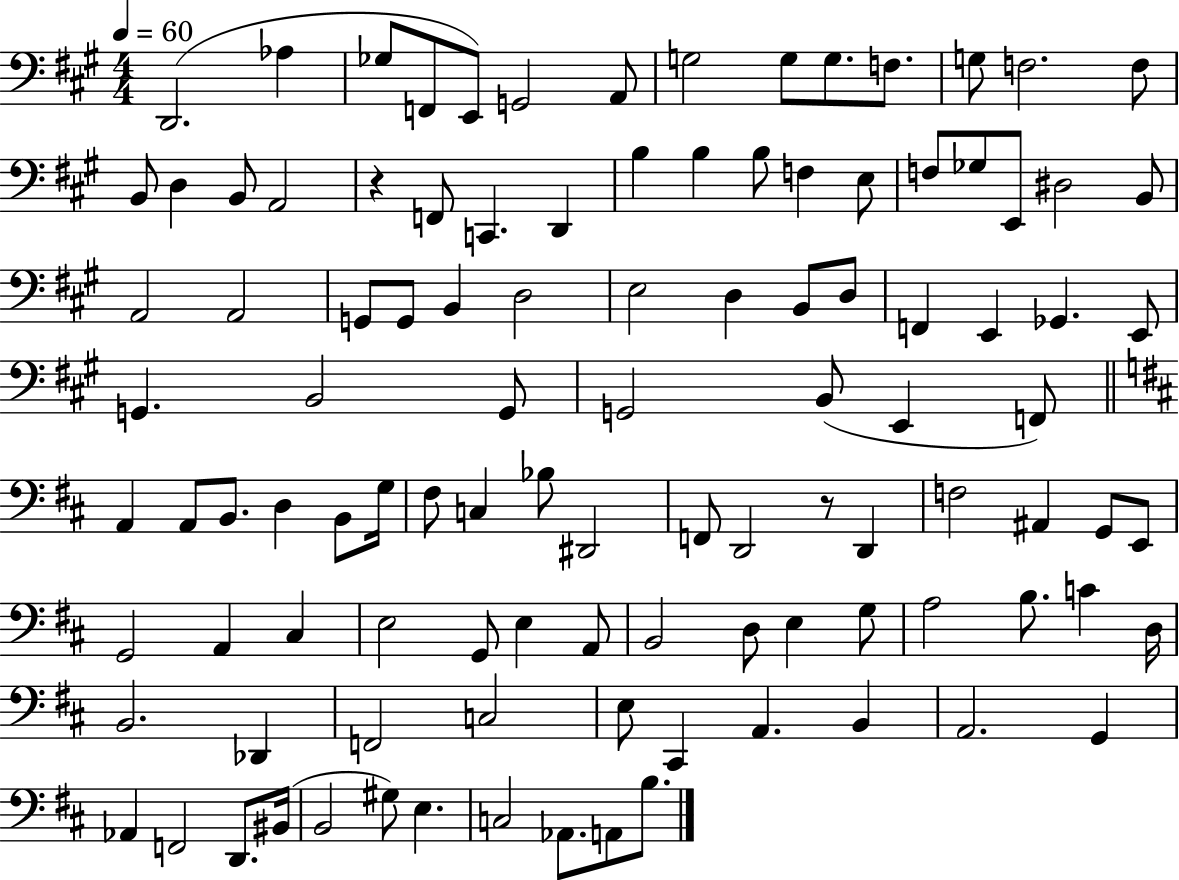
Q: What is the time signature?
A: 4/4